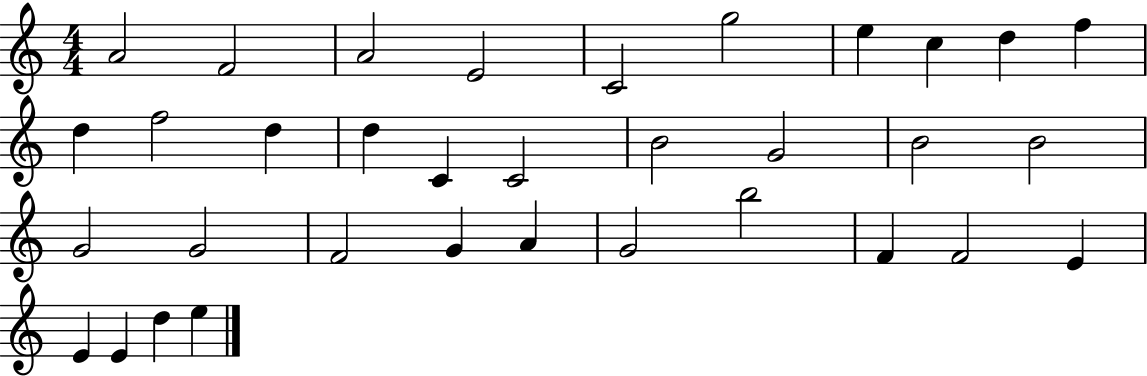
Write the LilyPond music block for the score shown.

{
  \clef treble
  \numericTimeSignature
  \time 4/4
  \key c \major
  a'2 f'2 | a'2 e'2 | c'2 g''2 | e''4 c''4 d''4 f''4 | \break d''4 f''2 d''4 | d''4 c'4 c'2 | b'2 g'2 | b'2 b'2 | \break g'2 g'2 | f'2 g'4 a'4 | g'2 b''2 | f'4 f'2 e'4 | \break e'4 e'4 d''4 e''4 | \bar "|."
}